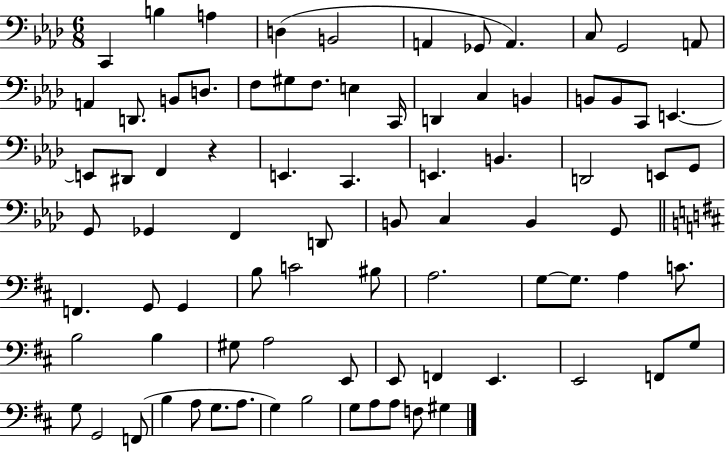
X:1
T:
M:6/8
L:1/8
K:Ab clef=bass
C,,2 =B,2 =A,2 | (=D,2 =B,,4 | =A,,2 _G,, =A,,3) | C, G,,4 =A,, |
=A,,2 =D,,3/2 =B,, =D,3/2 | F, ^G, F,3/2 =E,2 C,,/2 | =D,,2 C,2 =B,,2 | =B,, =B,, C,, =E,,3- |
=E,, ^D,, F,,2 z2 | =E,,3 C,,3 | =E,,3 =B,,3 | =D,,4 =E,, G,, |
G,, _G,,2 F,,2 =D,, | =B,, C,2 =B,,2 G,, ||
K:Bm clef=bass
=F,,3 G,, G,,2 | B, =C4 ^B, | A,6 | G,- G,3/2 A,2 =C3/2 |
B,4 B,2 | ^G, A,4 E,, | E,, =F,,2 E,,3 | E,,4 =F,, G, |
G, G,,4 (=F,, | B,2 A, G,3/2 A,3/2 | G,2) B,4 | G, A, A, =F, ^G,2 |]